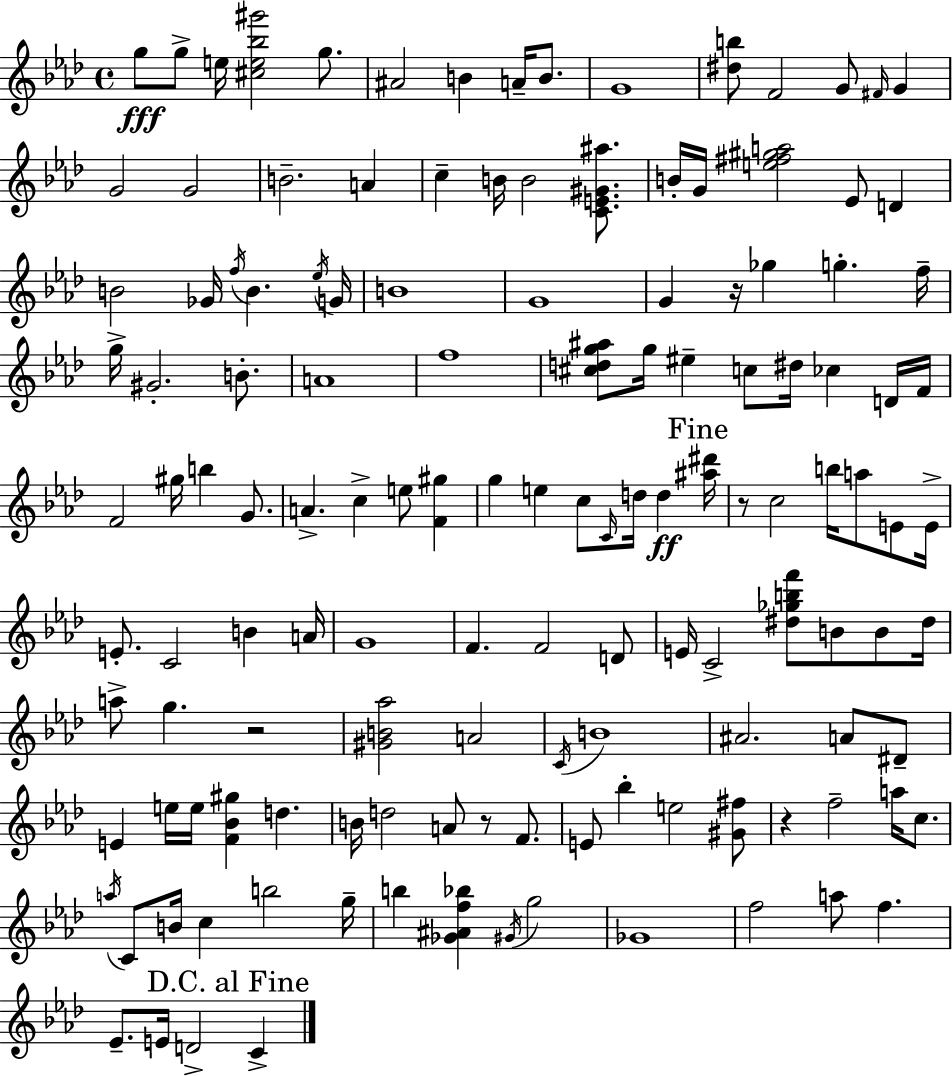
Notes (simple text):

G5/e G5/e E5/s [C#5,E5,Bb5,G#6]/h G5/e. A#4/h B4/q A4/s B4/e. G4/w [D#5,B5]/e F4/h G4/e {F#4/s} G4/q G4/h G4/h B4/h. A4/q C5/q B4/s B4/h [C4,E4,G#4,A#5]/e. B4/s G4/s [E5,F#5,G#5,A5]/h Eb4/e D4/q B4/h Gb4/s {F5/s} B4/q. {Eb5/s} G4/s B4/w G4/w G4/q R/s Gb5/q G5/q. F5/s G5/s G#4/h. B4/e. A4/w F5/w [C#5,D5,G5,A#5]/e G5/s E#5/q C5/e D#5/s Cb5/q D4/s F4/s F4/h G#5/s B5/q G4/e. A4/q. C5/q E5/e [F4,G#5]/q G5/q E5/q C5/e {C4/s} D5/s D5/q [A#5,D#6]/s R/e C5/h B5/s A5/e E4/e E4/s E4/e. C4/h B4/q A4/s G4/w F4/q. F4/h D4/e E4/s C4/h [D#5,Gb5,B5,F6]/e B4/e B4/e D#5/s A5/e G5/q. R/h [G#4,B4,Ab5]/h A4/h {C4/s} B4/w A#4/h. A4/e D#4/e E4/q E5/s E5/s [F4,Bb4,G#5]/q D5/q. B4/s D5/h A4/e R/e F4/e. E4/e Bb5/q E5/h [G#4,F#5]/e R/q F5/h A5/s C5/e. {A5/s} C4/e B4/s C5/q B5/h G5/s B5/q [Gb4,A#4,F5,Bb5]/q {G#4/s} G5/h Gb4/w F5/h A5/e F5/q. Eb4/e. E4/s D4/h C4/q